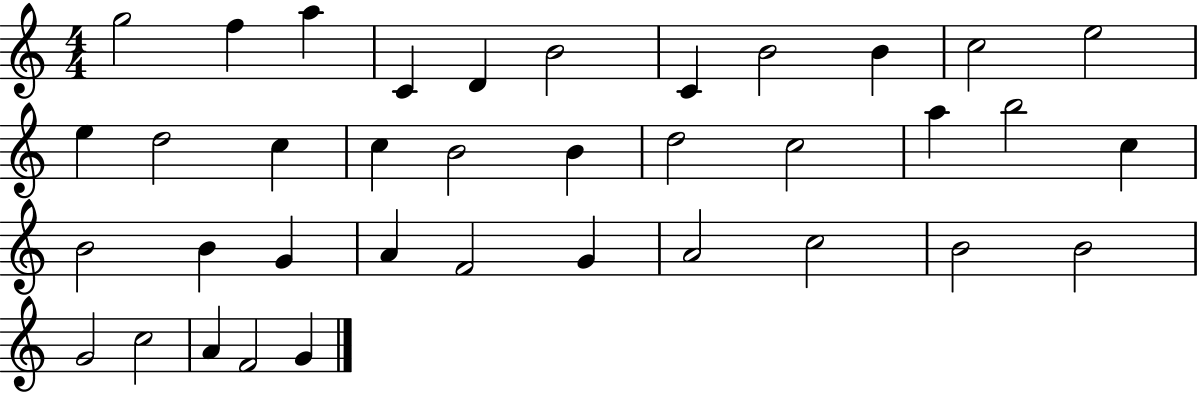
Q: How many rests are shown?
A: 0